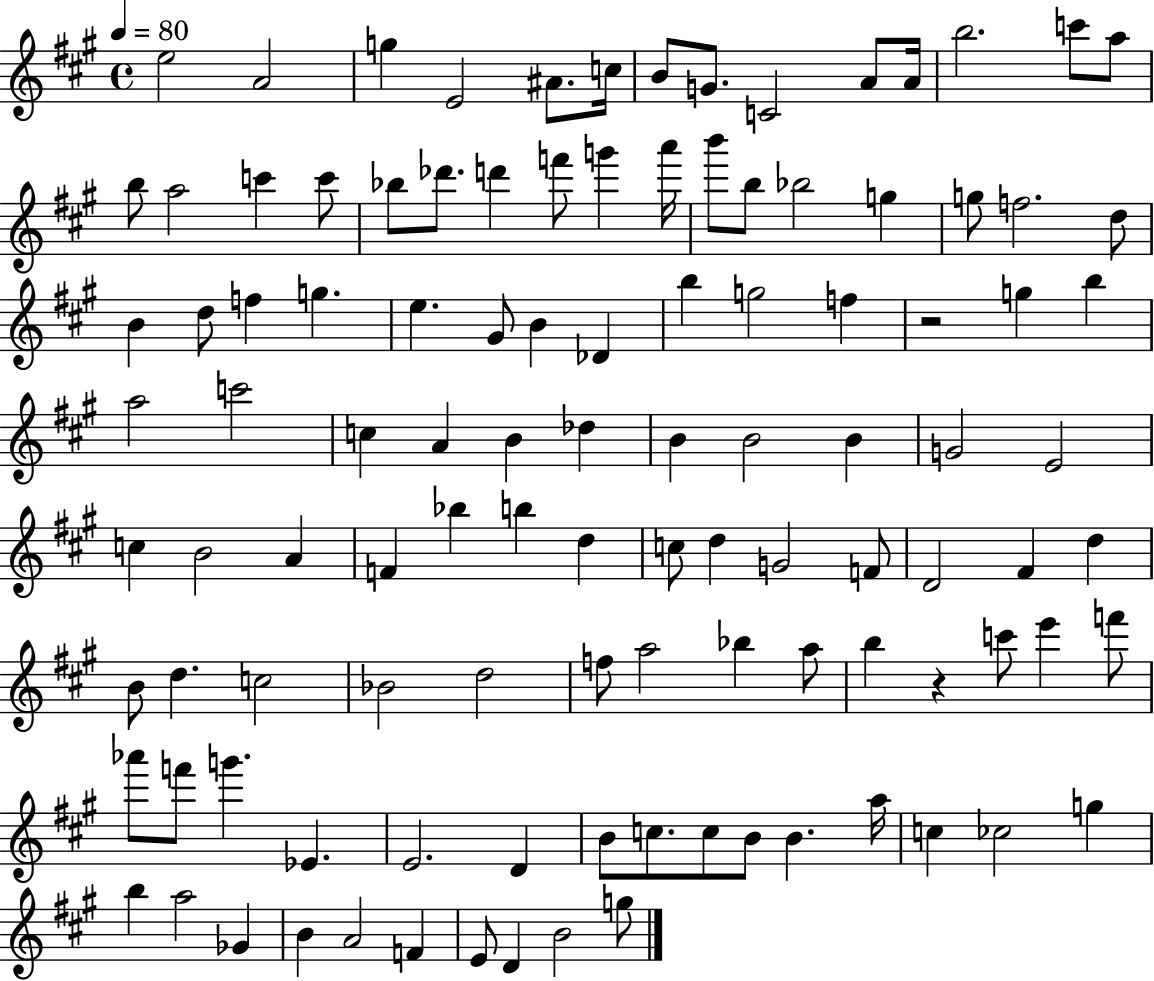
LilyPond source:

{
  \clef treble
  \time 4/4
  \defaultTimeSignature
  \key a \major
  \tempo 4 = 80
  e''2 a'2 | g''4 e'2 ais'8. c''16 | b'8 g'8. c'2 a'8 a'16 | b''2. c'''8 a''8 | \break b''8 a''2 c'''4 c'''8 | bes''8 des'''8. d'''4 f'''8 g'''4 a'''16 | b'''8 b''8 bes''2 g''4 | g''8 f''2. d''8 | \break b'4 d''8 f''4 g''4. | e''4. gis'8 b'4 des'4 | b''4 g''2 f''4 | r2 g''4 b''4 | \break a''2 c'''2 | c''4 a'4 b'4 des''4 | b'4 b'2 b'4 | g'2 e'2 | \break c''4 b'2 a'4 | f'4 bes''4 b''4 d''4 | c''8 d''4 g'2 f'8 | d'2 fis'4 d''4 | \break b'8 d''4. c''2 | bes'2 d''2 | f''8 a''2 bes''4 a''8 | b''4 r4 c'''8 e'''4 f'''8 | \break aes'''8 f'''8 g'''4. ees'4. | e'2. d'4 | b'8 c''8. c''8 b'8 b'4. a''16 | c''4 ces''2 g''4 | \break b''4 a''2 ges'4 | b'4 a'2 f'4 | e'8 d'4 b'2 g''8 | \bar "|."
}